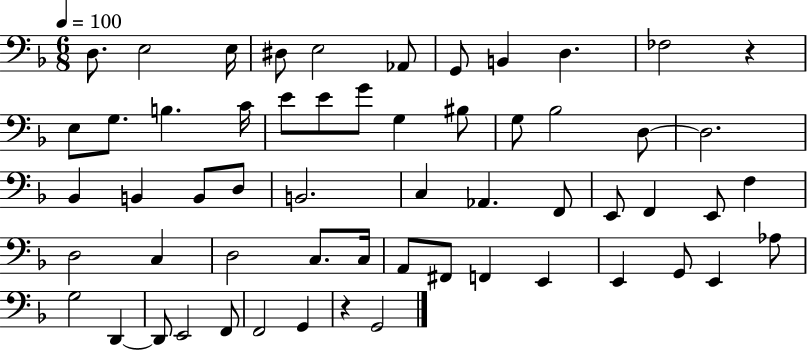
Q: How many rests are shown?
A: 2